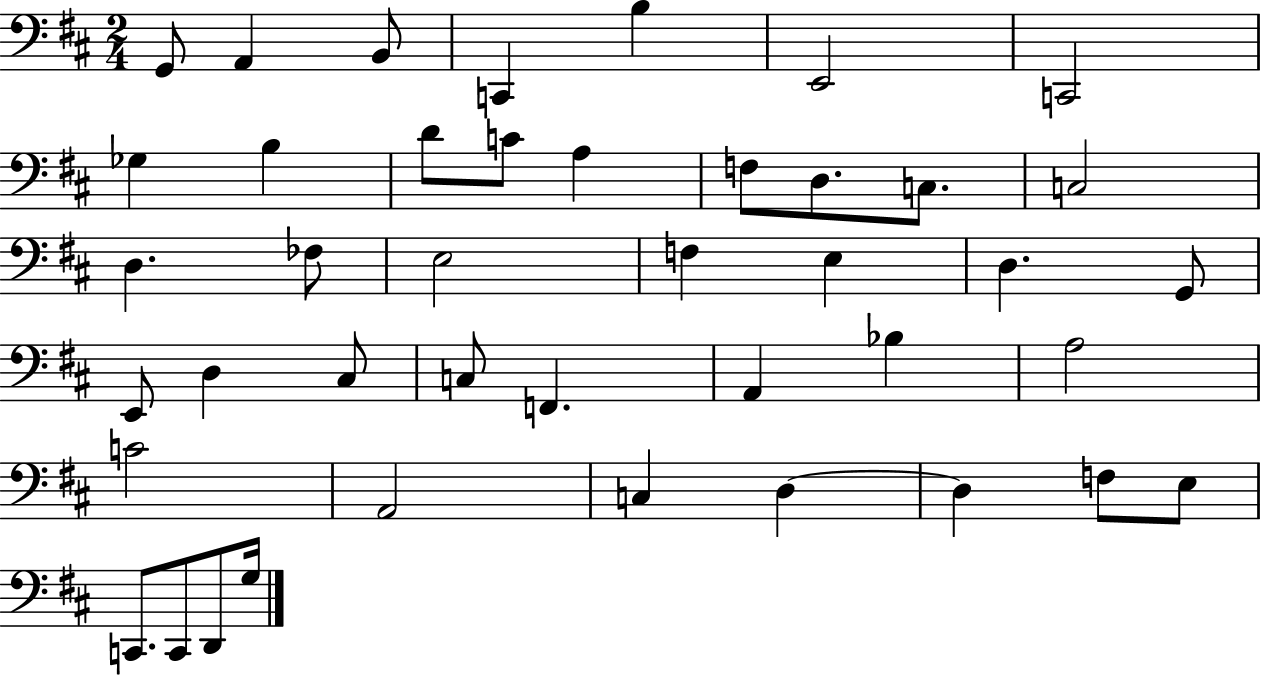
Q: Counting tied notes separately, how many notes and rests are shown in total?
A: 42